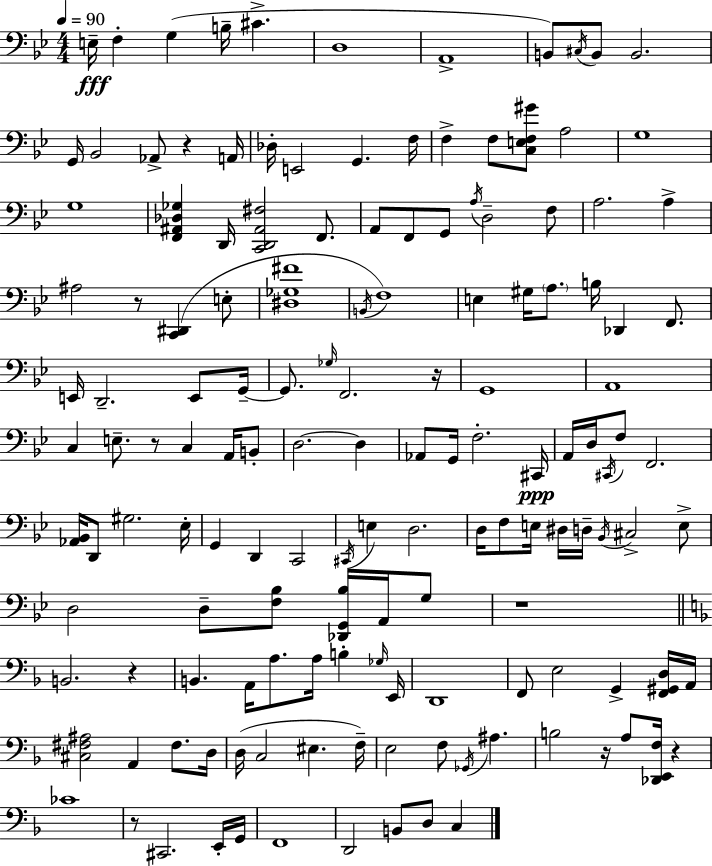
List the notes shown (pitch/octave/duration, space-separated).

E3/s F3/q G3/q B3/s C#4/q. D3/w A2/w B2/e {C#3/s} B2/e B2/h. G2/s Bb2/h Ab2/e R/q A2/s Db3/s E2/h G2/q. F3/s F3/q F3/e [C3,E3,F3,G#4]/e A3/h G3/w G3/w [F2,A#2,Db3,Gb3]/q D2/s [C2,D2,A#2,F#3]/h F2/e. A2/e F2/e G2/e {A3/s} D3/h F3/e A3/h. A3/q A#3/h R/e [C2,D#2]/q E3/e [D#3,Gb3,F#4]/w {B2/s} F3/w E3/q G#3/s A3/e. B3/s Db2/q F2/e. E2/s D2/h. E2/e G2/s G2/e. {Gb3/s} F2/h. R/s G2/w A2/w C3/q E3/e. R/e C3/q A2/s B2/e D3/h. D3/q Ab2/e G2/s F3/h. C#2/s A2/s D3/s {C#2/s} F3/e F2/h. [Ab2,Bb2]/s D2/e G#3/h. Eb3/s G2/q D2/q C2/h {C#2/s} E3/q D3/h. D3/s F3/e E3/s D#3/s D3/s {Bb2/s} C#3/h E3/e D3/h D3/e [F3,Bb3]/e [Db2,G2,Bb3]/s A2/s G3/e R/w B2/h. R/q B2/q. A2/s A3/e. A3/s B3/q {Gb3/s} E2/s D2/w F2/e E3/h G2/q [F2,G#2,D3]/s A2/s [C#3,F#3,A#3]/h A2/q F#3/e. D3/s D3/s C3/h E#3/q. F3/s E3/h F3/e {Gb2/s} A#3/q. B3/h R/s A3/e [Db2,E2,F3]/s R/q Cb4/w R/e C#2/h. E2/s G2/s F2/w D2/h B2/e D3/e C3/q